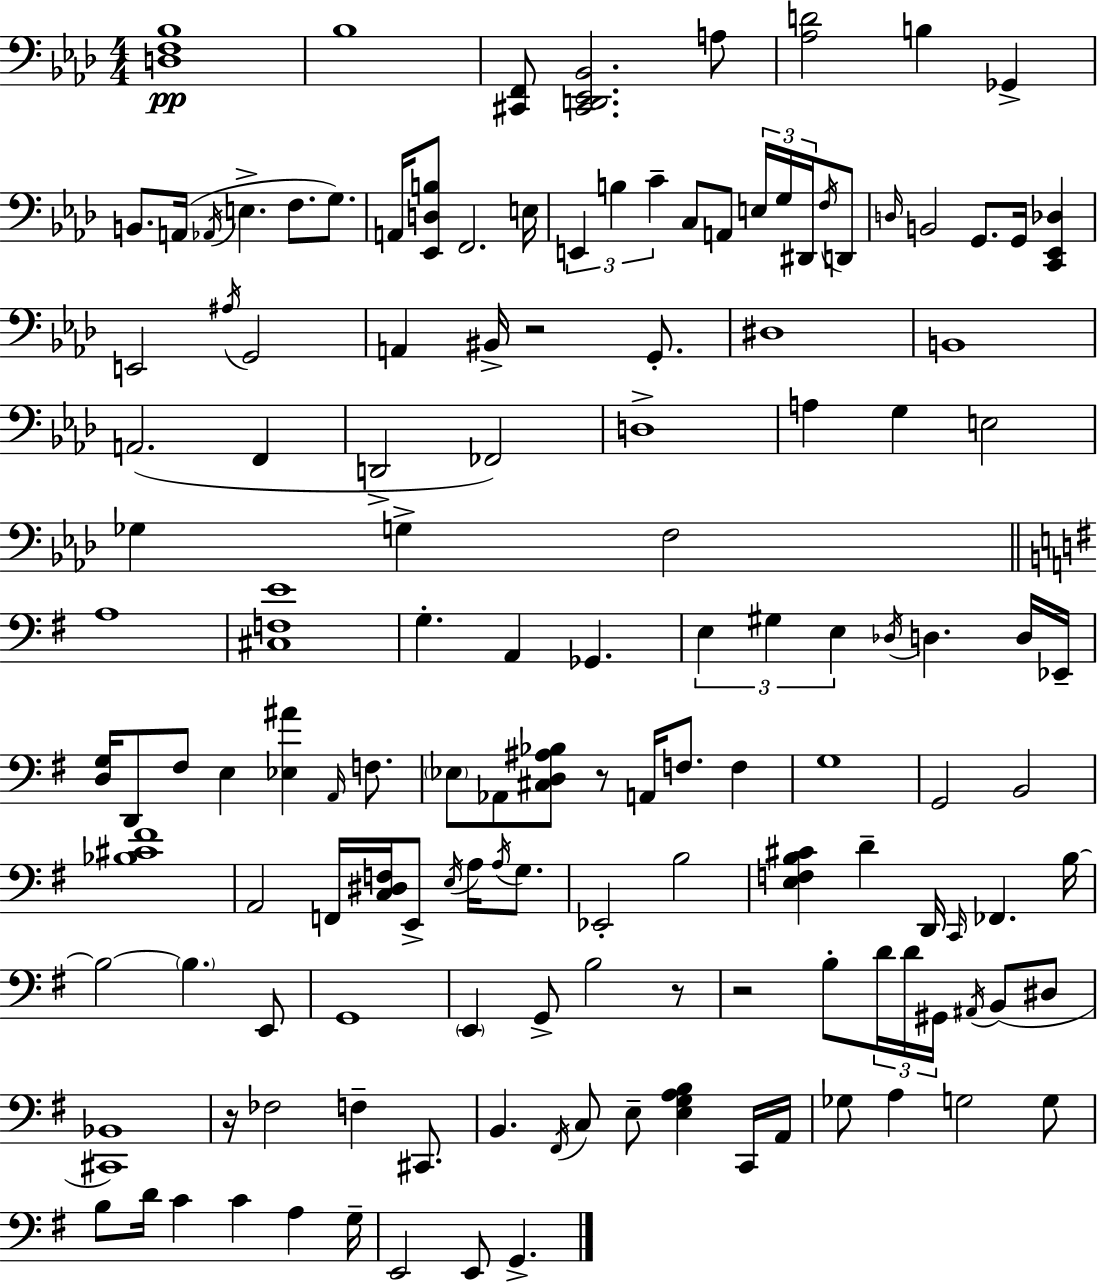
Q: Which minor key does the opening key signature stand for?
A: F minor